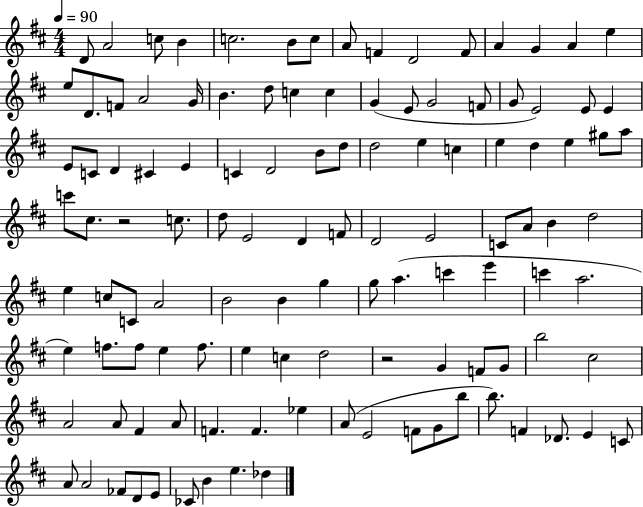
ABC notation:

X:1
T:
M:4/4
L:1/8
Q:1/4=90
K:D
D A4 =c B2 | =c6 B =c | A =F2 D4 =F | A2 G2 A2 e2 |
e D3/2 =F A4 G/2 | B3 d =c2 =c2 | (G2 E G4 =F | G E4) E E2 |
E =C D2 ^C2 E2 | =C2 D4 B d | d4 e2 =c2 | e2 d2 e2 ^g a |
=c' ^c3/2 z4 =c3/2 | d E4 D2 =F | D4 E4 | =C A B2 d4 |
e2 =c =C A4 | B4 B2 g2 | g (a3 =c'2 e'2 | =c'2 a6 |
e2) =f3/2 =f e2 =f3/2 | e2 =c2 d4 | z4 G2 =F G | b4 c4 |
A4 A F2 A | =F3 =F3 _e2 | (A E4 =F G b | b3/2) =F2 _D3/2 E2 =C |
A A4 _F D E | _C B2 e3 _d2 |]